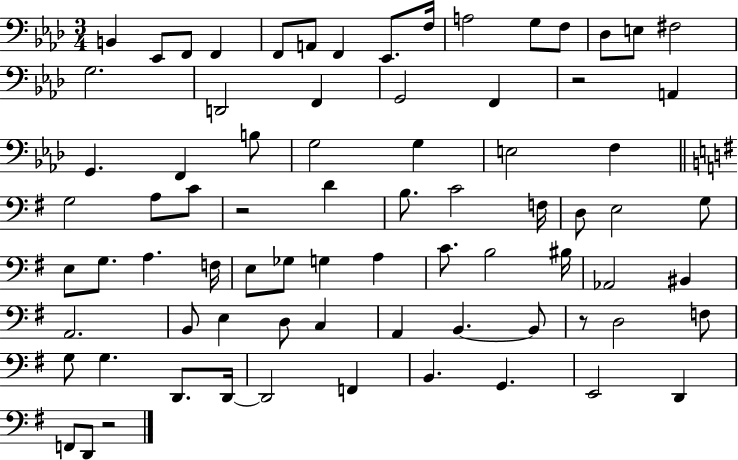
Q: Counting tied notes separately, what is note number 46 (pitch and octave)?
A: A3